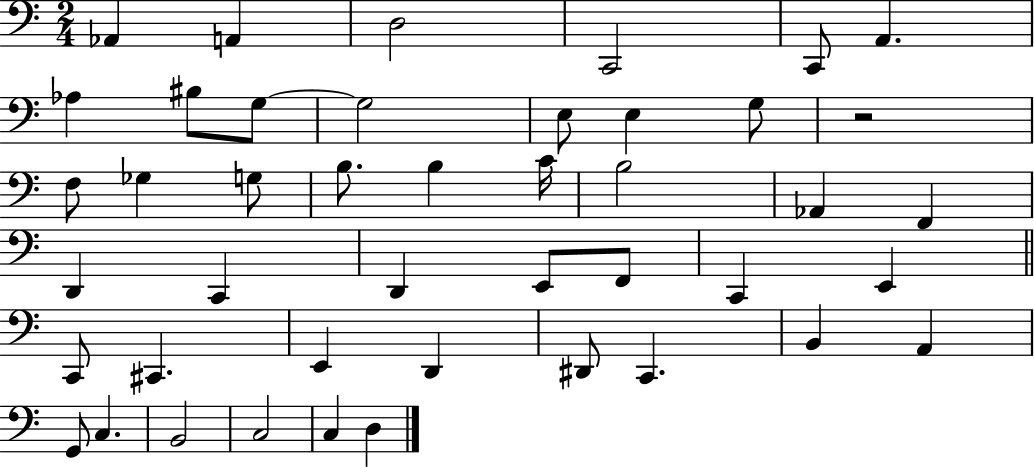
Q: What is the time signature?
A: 2/4